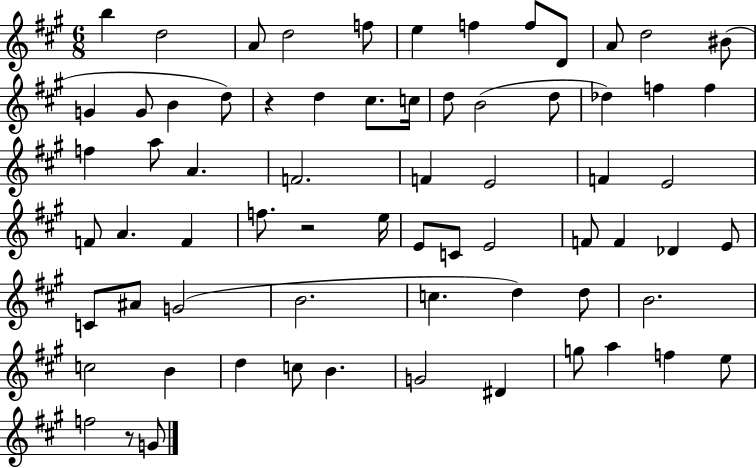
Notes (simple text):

B5/q D5/h A4/e D5/h F5/e E5/q F5/q F5/e D4/e A4/e D5/h B#4/e G4/q G4/e B4/q D5/e R/q D5/q C#5/e. C5/s D5/e B4/h D5/e Db5/q F5/q F5/q F5/q A5/e A4/q. F4/h. F4/q E4/h F4/q E4/h F4/e A4/q. F4/q F5/e. R/h E5/s E4/e C4/e E4/h F4/e F4/q Db4/q E4/e C4/e A#4/e G4/h B4/h. C5/q. D5/q D5/e B4/h. C5/h B4/q D5/q C5/e B4/q. G4/h D#4/q G5/e A5/q F5/q E5/e F5/h R/e G4/e